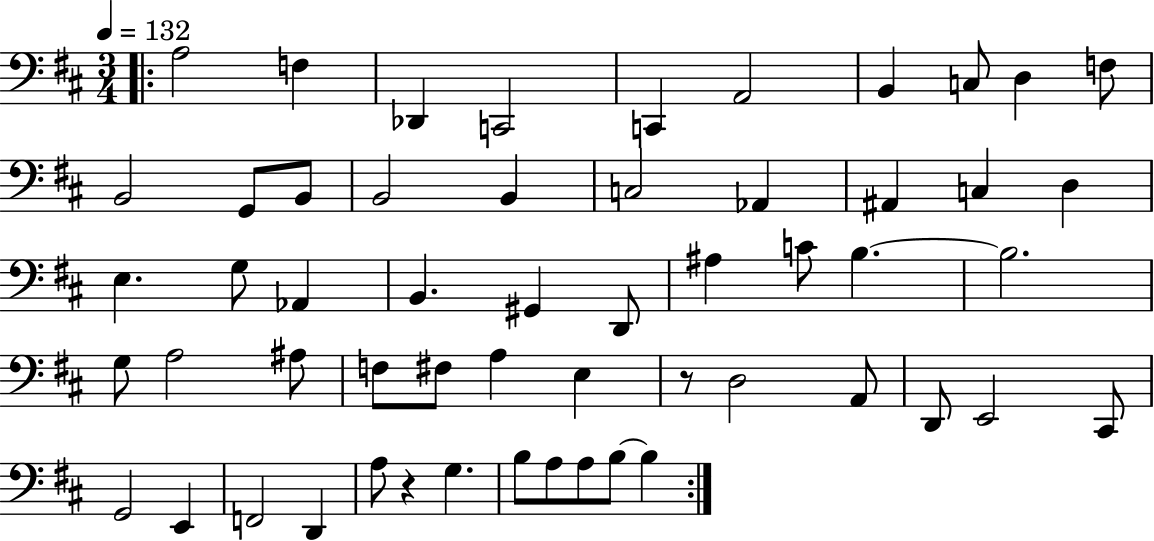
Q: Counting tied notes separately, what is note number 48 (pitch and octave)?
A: G3